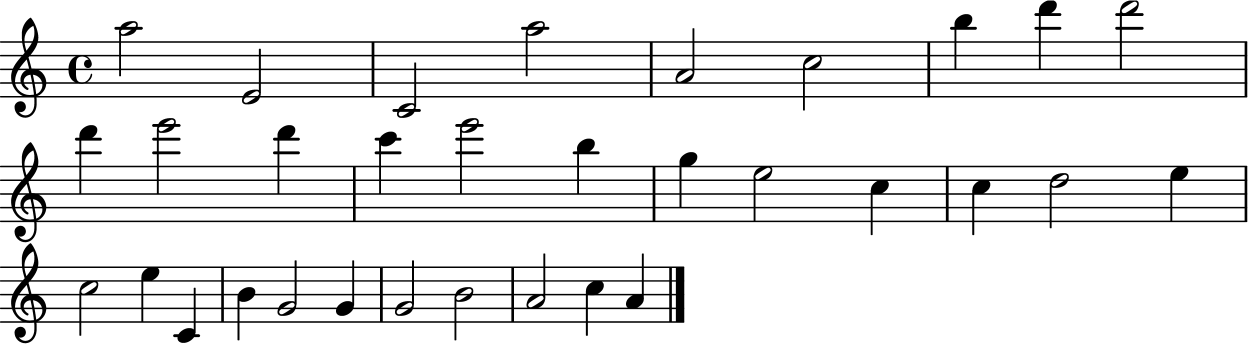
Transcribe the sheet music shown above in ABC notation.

X:1
T:
M:C
L:1/8
K:C
a4 E4 | C4 a4 | A4 c4 | b2 d'2 d'4 |
d'2 e'4 d'2 | c'2 e'4 b2 | g2 e4 c2 | c2 d4 e2 |
c4 e2 C2 | B2 G4 G2 | G4 B4 | A4 c2 A2 |]